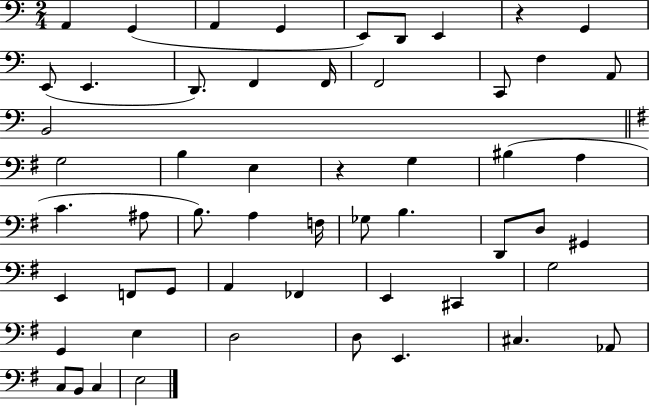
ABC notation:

X:1
T:
M:2/4
L:1/8
K:C clef=bass
A,,2 (G,,2 | A,,2 G,,2 | E,,) D,, E,,2 | z2 G,,2 |
(E,, E,,3 | D,,3/2) F,,2 F,,/2 | F,,4 | C,, F,2 A,, |
B,,4 ||
K:G clef=bass
G,4 | B,2 E,2 | z2 G,2 | (^B,2 A,2 |
C3 ^A, | B,3/2) A,2 =F,/2 | _G, B,3 | D,, D, ^G,,2 |
E,,2 =F,, G,, | A,,2 _F,,2 | E,,2 ^C,,2 | G,4 |
G,,2 E,2 | D,4 | D, E,,3 | ^C,3 _A,, |
C, B,, C,2 | E,4 |]